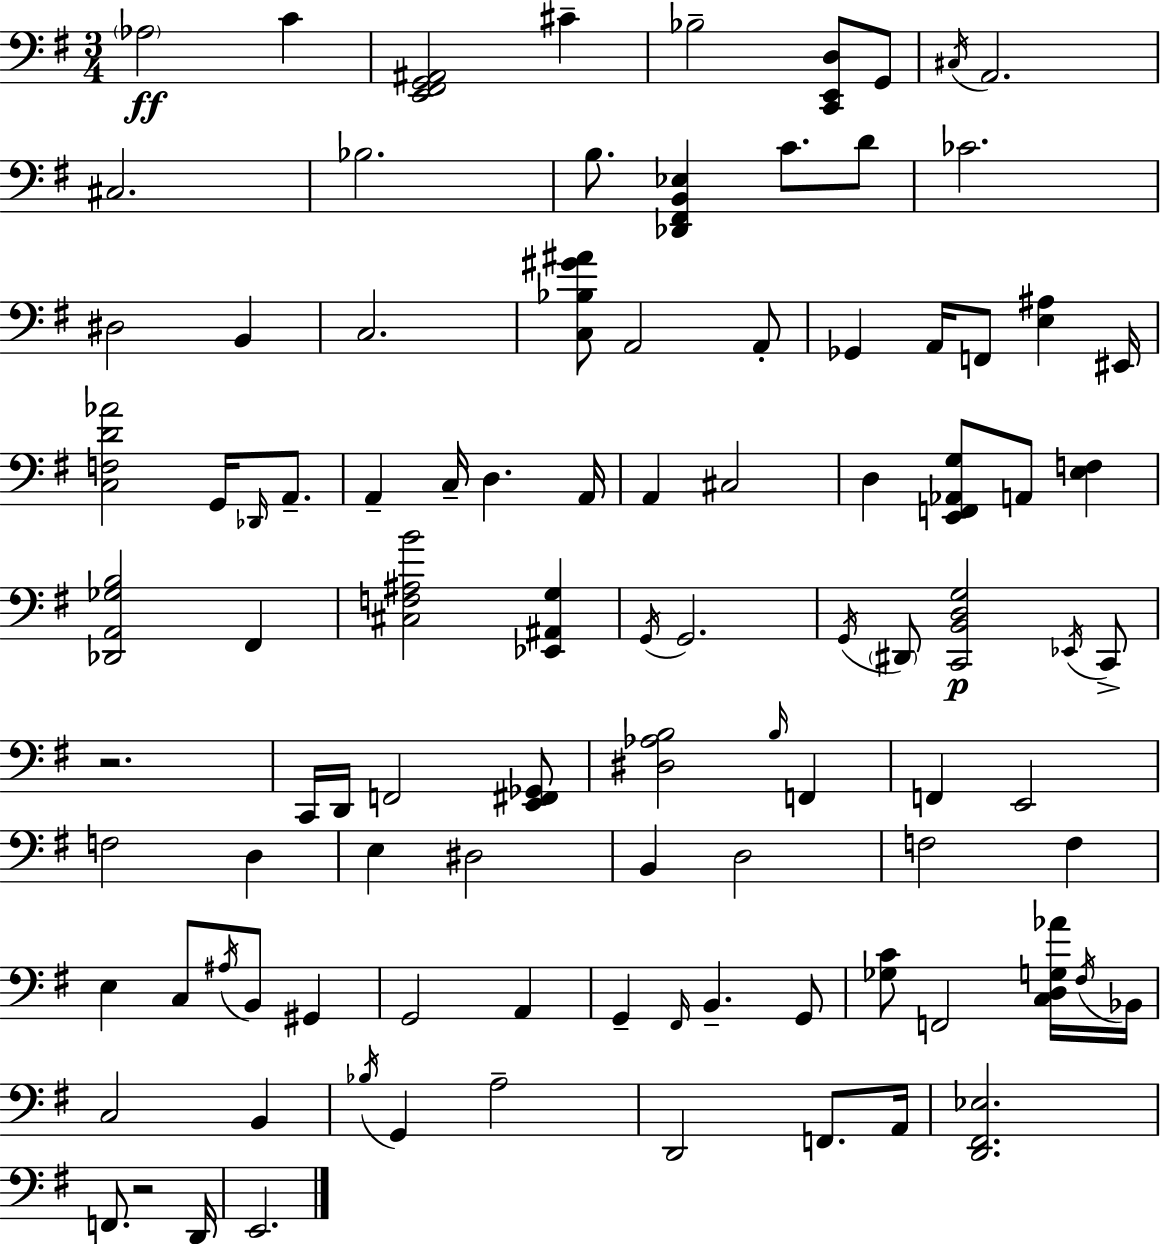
{
  \clef bass
  \numericTimeSignature
  \time 3/4
  \key e \minor
  \parenthesize aes2\ff c'4 | <e, fis, g, ais,>2 cis'4-- | bes2-- <c, e, d>8 g,8 | \acciaccatura { cis16 } a,2. | \break cis2. | bes2. | b8. <des, fis, b, ees>4 c'8. d'8 | ces'2. | \break dis2 b,4 | c2. | <c bes gis' ais'>8 a,2 a,8-. | ges,4 a,16 f,8 <e ais>4 eis,16 | \break <c f d' aes'>2 g,16 \grace { des,16 } a,8.-- | a,4-- c16-- d4. a,16 | a,4 cis2 | d4 <e, f, aes, g>8 a,8 <e f>4 | \break <des, a, ges b>2 fis,4 | <cis f ais b'>2 <ees, ais, g>4 | \acciaccatura { g,16 } g,2. | \acciaccatura { g,16 } \parenthesize dis,8 <c, b, d g>2\p \acciaccatura { ees,16 } c,8-> | \break r2. | c,16 d,16 f,2 <e, fis, ges,>8 | <dis aes b>2 \grace { b16 } f,4 | f,4 e,2 | \break f2 d4 | e4 dis2 | b,4 d2 | f2 f4 | \break e4 c8 \acciaccatura { ais16 } b,8 gis,4 | g,2 a,4 | g,4-- \grace { fis,16 } b,4.-- g,8 | <ges c'>8 f,2 <c d g aes'>16 \acciaccatura { fis16 } bes,16 | \break c2 b,4 | \acciaccatura { bes16 } g,4 a2-- | d,2 f,8. a,16 | <d, fis, ees>2. | \break f,8. r2 d,16 | e,2. | \bar "|."
}